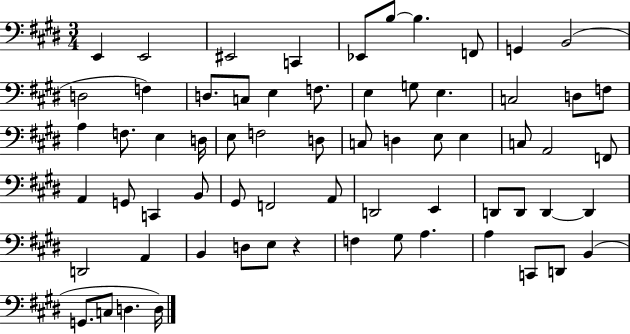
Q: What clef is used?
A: bass